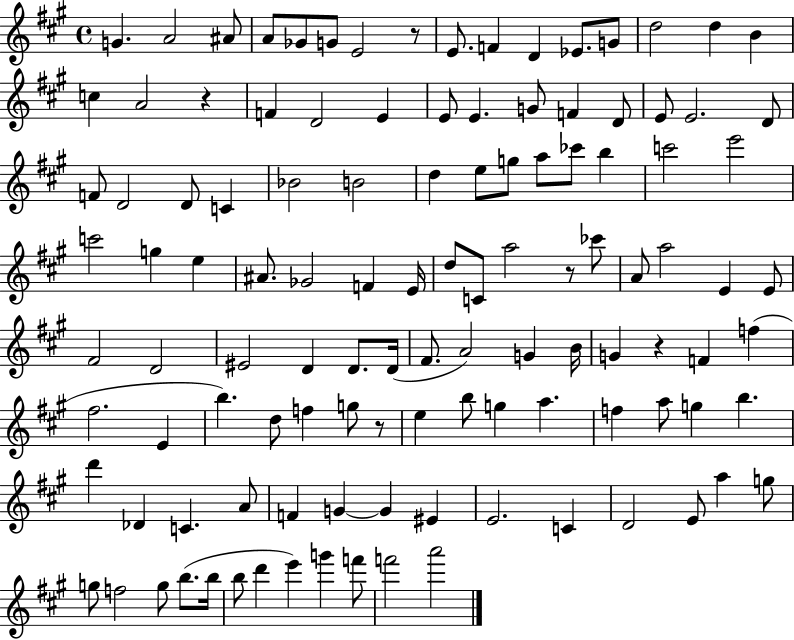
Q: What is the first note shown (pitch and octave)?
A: G4